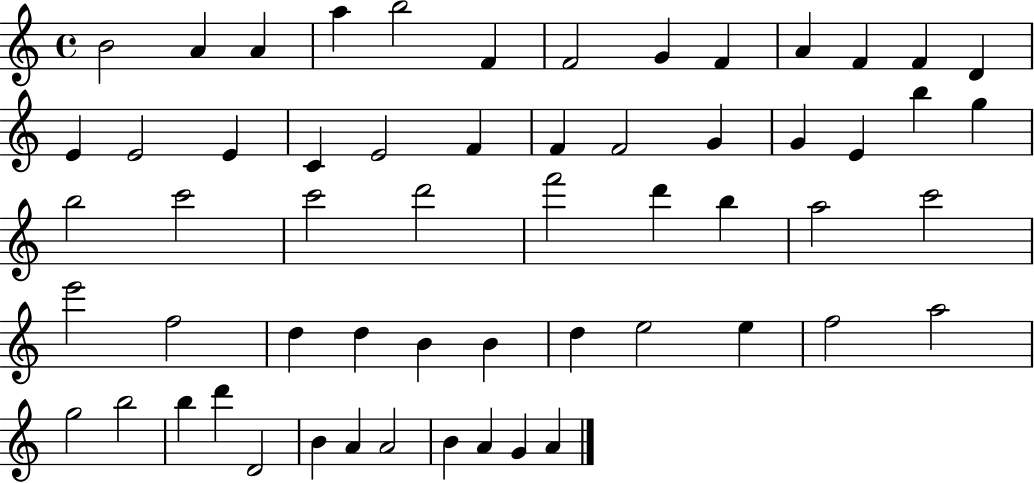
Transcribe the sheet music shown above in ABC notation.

X:1
T:
M:C
L:1/8
K:C
B4 A2 A2 | a2 b4 F2 | F4 G2 F2 | A2 F2 F2 D2 |
E2 E4 E2 | C2 E4 F2 | F2 F4 G2 | G2 E2 b2 g2 |
b4 c'4 | c'4 d'4 | f'4 d'2 b2 | a4 c'4 |
e'4 f4 | d2 d2 B2 B2 | d2 e4 e2 | f4 a4 |
g4 b4 | b2 d'2 D4 | B2 A2 A4 | B2 A2 G2 A2 |]